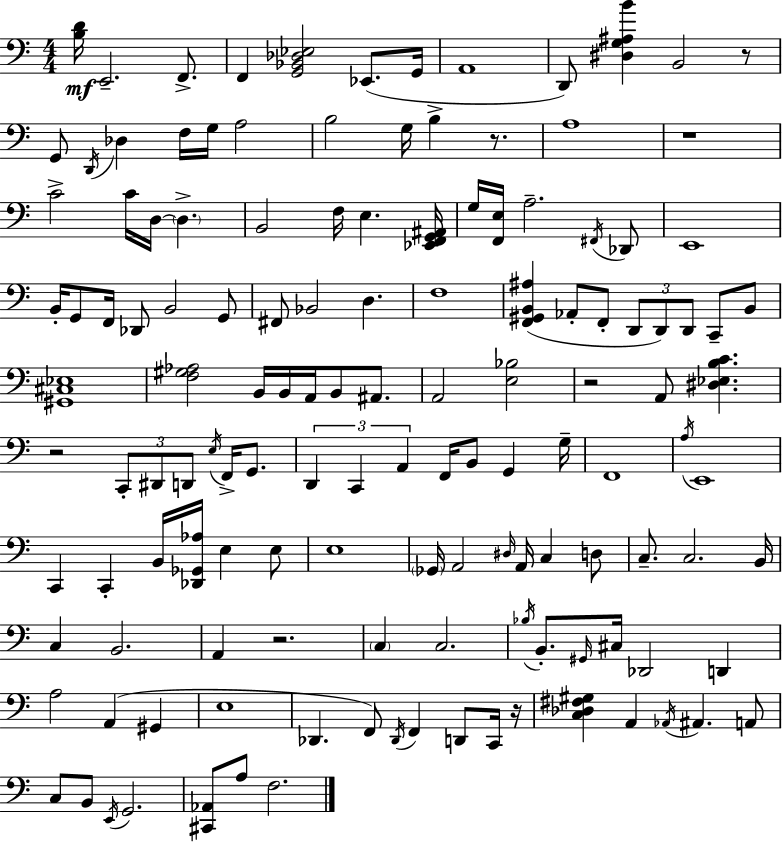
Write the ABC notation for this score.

X:1
T:
M:4/4
L:1/8
K:Am clef=bass
!mf![B,D]/2 !tenuto!E,,6 !accent!F,,3/2 | F,,2 [G,,_B,,_D,_E,]4 (_E,,3/2 G,,/2 | A,,8 | D,,) [^D,G,^A,B]2 B,,4 z |
G,, {/D,,/2} _D,2 F,/2 G,/2 A,4 | B,4 G,/2 !accent!B,2 z3/2 | A,8 | z8 |
!accent!C4 C/2 D,/2- !accent!D,3 | B,,4 F,/2 E,3 [_E,,F,,G,,^A,,]/2 | G,/2 [F,,E,]/2 !tenuto!A,6 {/^F,,/2} _D,, | E,,8 |
.B,,/2 G,, F,,/2 _D,, B,,4 G,, | ^F,, _B,,4 D,3 | F,8 | ([F,,^G,,B,,^A,]2 ._A,, .F,, (3D,, D,,) D,, !tenuto!C,, B,, |
[^G,,^C,_E,]8 | [F,^G,_A,]4 B,,/2 B,,/2 =A,,/2 B,, ^A,,3/2 | A,,4 [E,_B,]4 | z4 A,, [^D,_E,B,C]3 |
z4 (3.C,, ^D,, =D,, {/E,/2} !accent!F,,/2 G,,3/2 | (3D,,2 C,,2 A,,2 F,,/2 B,, G,,2 !tenuto!G,/2 | F,,8 | {/A,/2} E,,8 |
C,,2 .C,,2 B,,/2 [_D,,_G,,_A,]/2 E,2 E, | E,8 | _G,,/2 A,,4 {^D,/2} A,,/2 C,2 =D, | !tenuto!C,3/2 C,6 B,,/2 |
C,2 B,,6 | A,,2 z6 | C,2 C,6 | {/_B,/2} .=B,,3/2 {^G,,/2} ^C,/2 _D,,4 =D,,2 |
A,4 (A,,2 ^G,,2 | E,8 | _D,,3 F,,) {/_D,,/2} F,,2 =D,, C,,/2 z/2 | [C,_D,^F,^G,]2 A,,2 {/_A,,/2} ^A,,3 =A,, |
C, B,, {/E,,/2} G,,6 | [^C,,_A,,] =A, F,6 |]